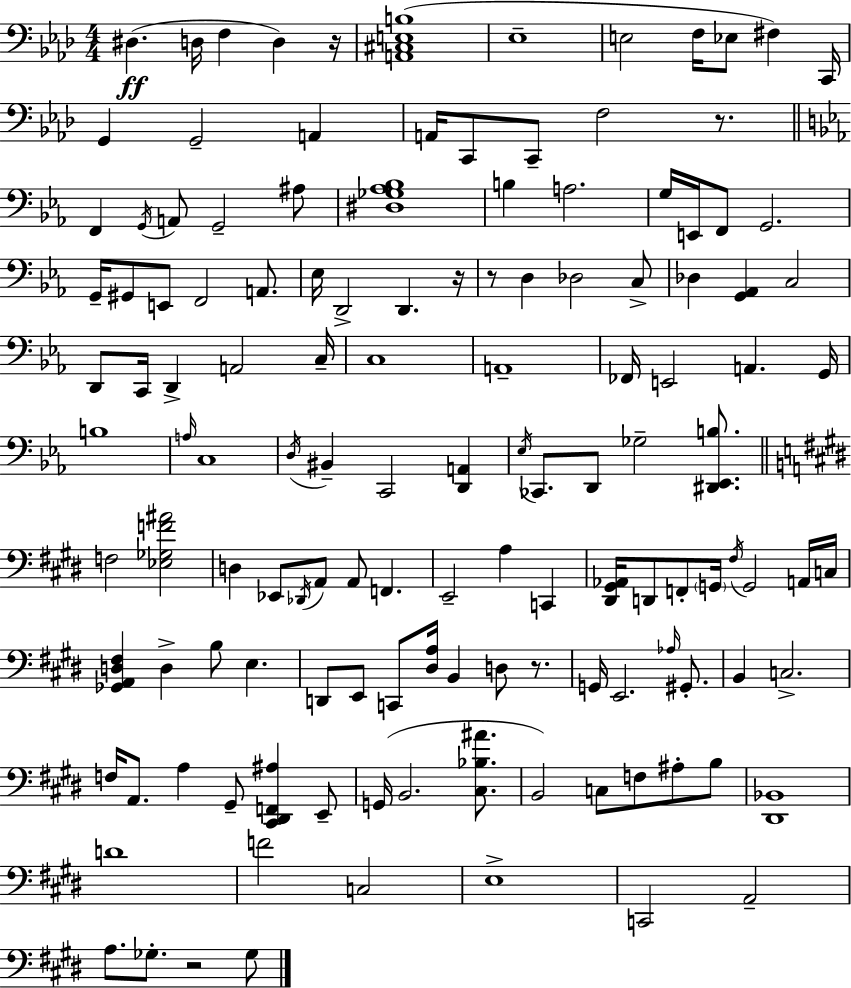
{
  \clef bass
  \numericTimeSignature
  \time 4/4
  \key f \minor
  dis4.(\ff d16 f4 d4) r16 | <a, cis e b>1( | ees1-- | e2 f16 ees8 fis4) c,16 | \break g,4 g,2-- a,4 | a,16 c,8 c,8-- f2 r8. | \bar "||" \break \key ees \major f,4 \acciaccatura { g,16 } a,8 g,2-- ais8 | <dis ges aes bes>1 | b4 a2. | g16 e,16 f,8 g,2. | \break g,16-- gis,8 e,8 f,2 a,8. | ees16 d,2-> d,4. r16 | r8 d4 des2 c8-> | des4 <g, aes,>4 c2 | \break d,8 c,16 d,4-> a,2 c16-- | c1 | a,1-- | fes,16 e,2 a,4. g,16 | \break b1 | \grace { a16 } c1 | \acciaccatura { d16 } bis,4-- c,2 <d, a,>4 | \acciaccatura { ees16 } ces,8. d,8 ges2-- <dis, ees, b>8. | \break \bar "||" \break \key e \major f2 <ees ges f' ais'>2 | d4 ees,8 \acciaccatura { des,16 } a,8 a,8 f,4. | e,2-- a4 c,4 | <dis, gis, aes,>16 d,8 f,8-. \parenthesize g,16 \acciaccatura { fis16 } g,2 a,16 c16 | \break <ges, a, d fis>4 d4-> b8 e4. | d,8 e,8 c,8 <dis a>16 b,4 d8 r8. | g,16 e,2. \grace { aes16 } gis,8.-. | b,4 c2.-> | \break f16 a,8. a4 gis,8-- <cis, dis, f, ais>4 e,8-- | g,16( b,2. <cis bes ais'>8. | b,2) c8 f8 ais8-. b8 | <dis, bes,>1 | \break d'1 | f'2 c2 | e1-> | c,2 a,2-- | \break a8. ges8.-. r2 ges8 | \bar "|."
}